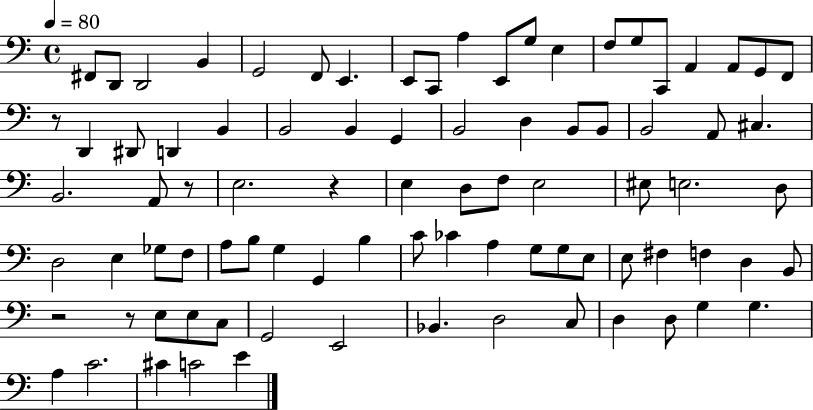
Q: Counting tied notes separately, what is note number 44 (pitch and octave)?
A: D3